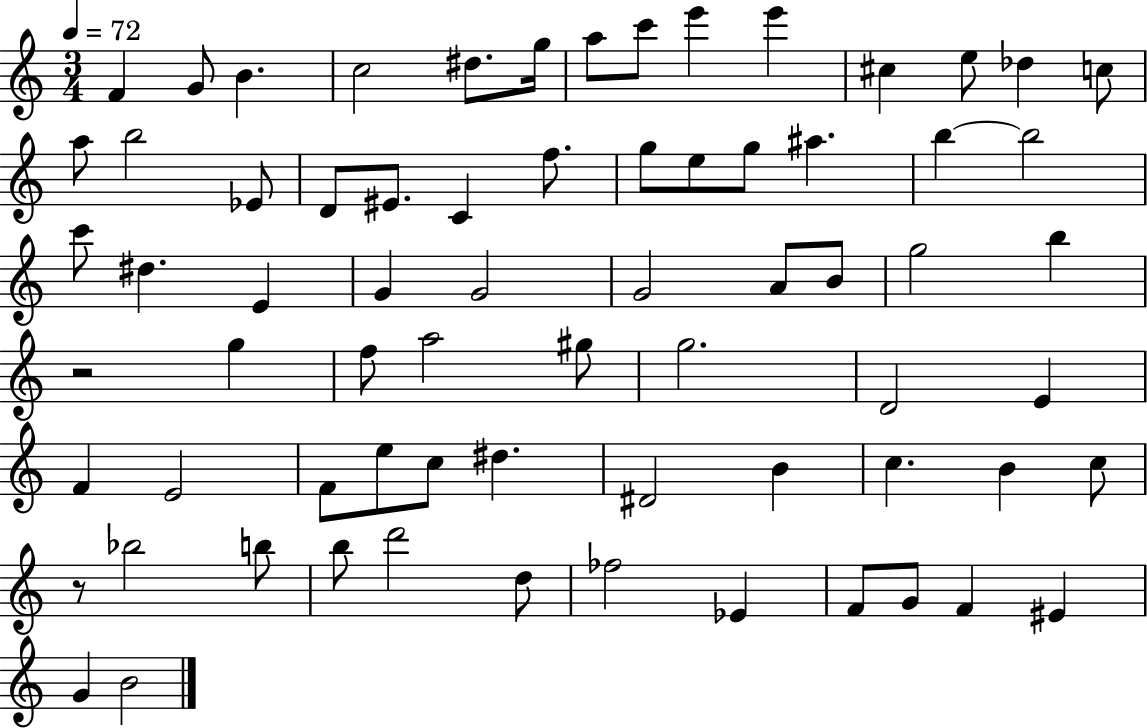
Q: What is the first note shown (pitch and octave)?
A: F4